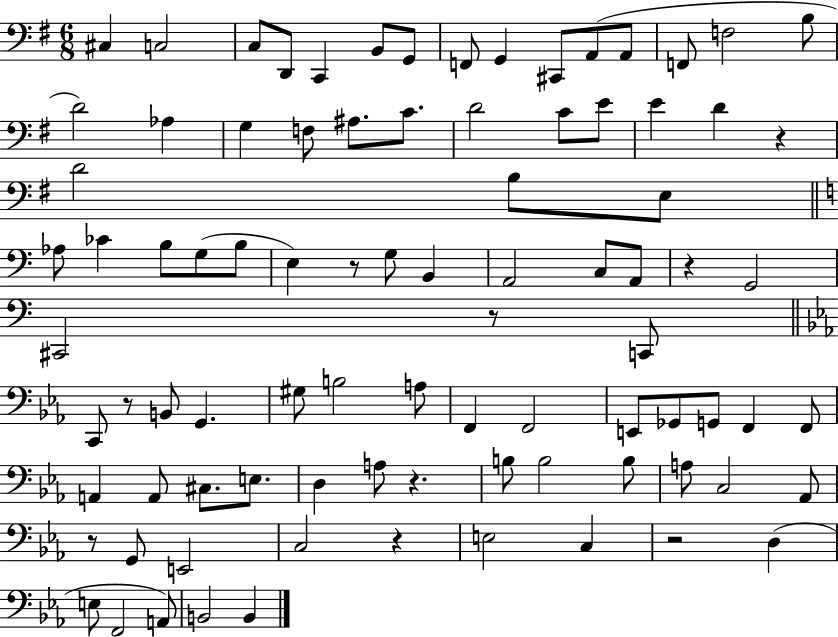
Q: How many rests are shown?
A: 9